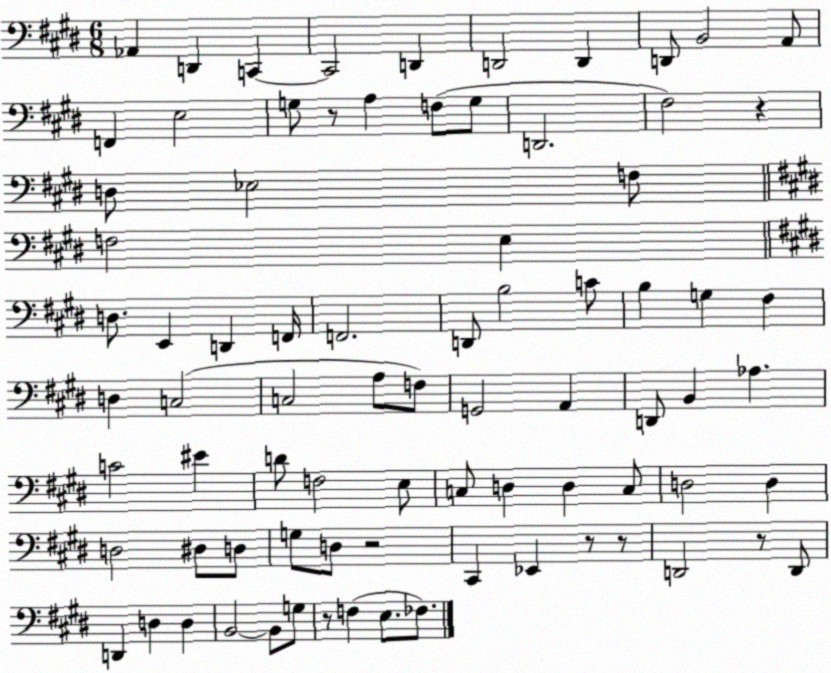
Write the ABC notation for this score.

X:1
T:
M:6/8
L:1/8
K:E clef=bass
_A,,2 =D,,2 =C,,2- | =C,,4 =D,,2 | =D,,4 =D,,2 | =D,, B,,4 A,, |
=F,,2 E,4 | =G, z A,2 (=F, =G, | =D,,6 | F,4) z2 |
=D, _E,4 =F, ||
K:E clef=bass
=F,4 E,2 ||
K:E clef=bass
=D,3/2 E,,2 =D,,2 =F,,/2 | =F,,6 | =D,, B,4 =C | B,2 =G,2 F,2 |
=D,2 (=C,4 | =C,4 A, =F,) | =G,,4 A,,2 | =D,, B,,2 _A,3 |
=C4 ^E2 | =D =F,4 E, | =C, =D,2 =D,2 =C, | =D,4 =D,2 |
=D,4 ^D, =D, | =G, =D, z4 | C,,2 _E,,2 z z | =D,,4 z =D,, |
=D,,2 =D,2 =D,2 | B,,4- B,, =G, | z (=F,2 E,3/2 _F,3/2) |]